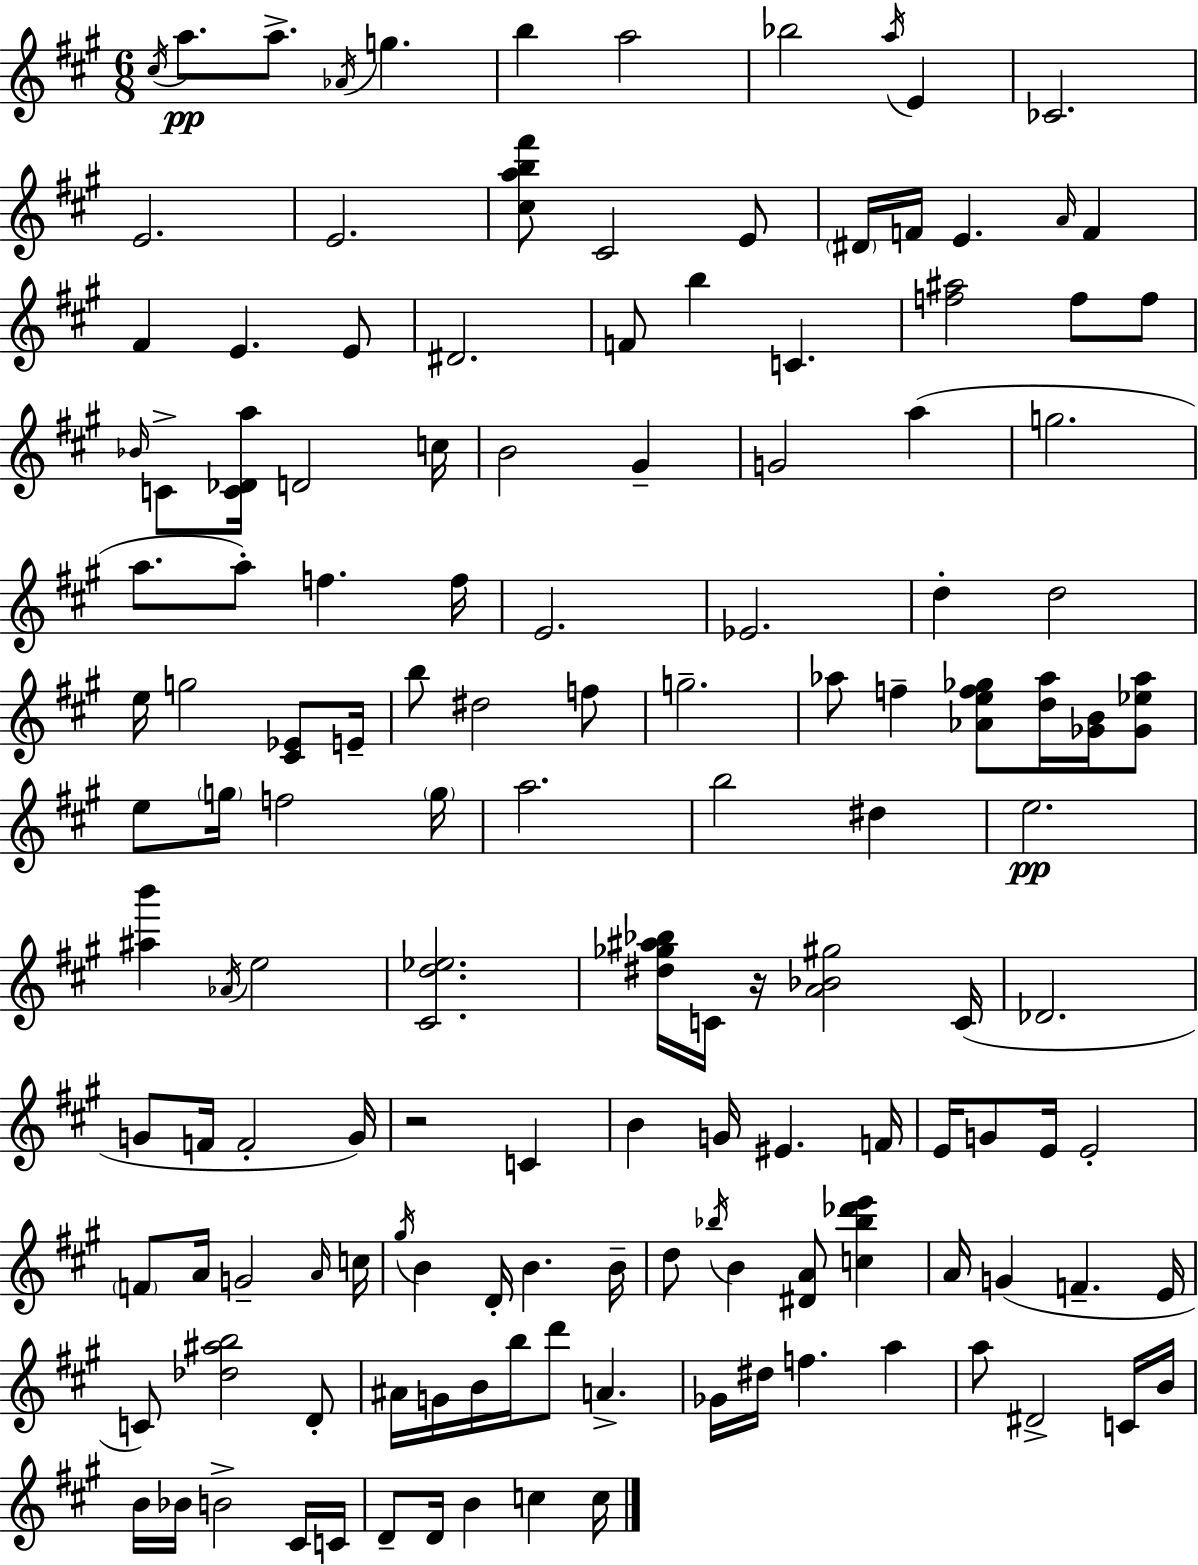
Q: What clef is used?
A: treble